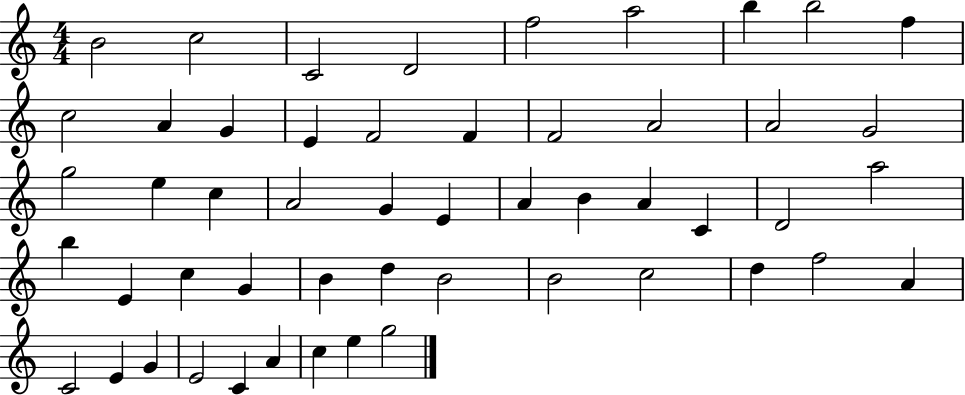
X:1
T:
M:4/4
L:1/8
K:C
B4 c4 | C4 D4 | f4 a4 | b2 b4 f2 |
c4 A2 G2 | E2 F4 F2 | F4 A4 | A4 G4 |
g4 e2 c2 | A4 G2 E2 | A2 B2 A2 C2 | D4 a4 |
b2 E2 c2 G2 | B2 d2 B4 | B4 c4 | d2 f4 A2 |
C4 E2 G2 | E4 C2 A2 | c2 e2 g4 |]